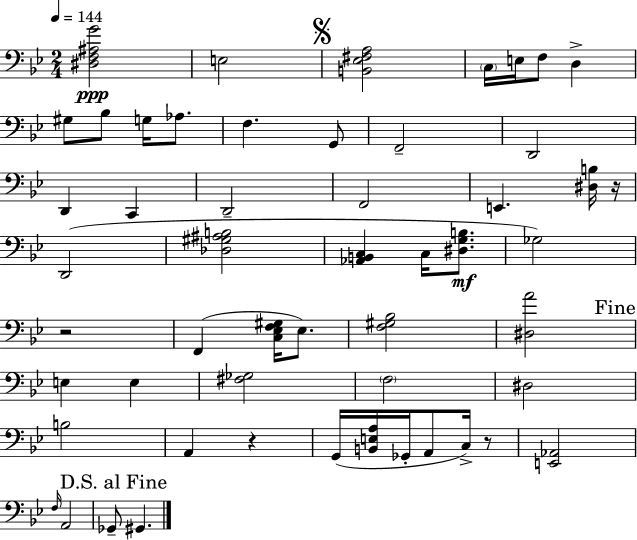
[D#3,F3,A#3,G4]/h E3/h [B2,Eb3,F#3,A3]/h C3/s E3/s F3/e D3/q G#3/e Bb3/e G3/s Ab3/e. F3/q. G2/e F2/h D2/h D2/q C2/q D2/h F2/h E2/q. [D#3,B3]/s R/s D2/h [Db3,G#3,A#3,B3]/h [Ab2,B2,C3]/q C3/s [D#3,G3,B3]/e. Gb3/h R/h F2/q [C3,Eb3,F3,G#3]/s Eb3/e. [F3,G#3,Bb3]/h [D#3,A4]/h E3/q E3/q [F#3,Gb3]/h F3/h D#3/h B3/h A2/q R/q G2/s [B2,E3,A3]/s Gb2/s A2/e C3/s R/e [E2,Ab2]/h {F3/s} A2/h Gb2/e G#2/q.